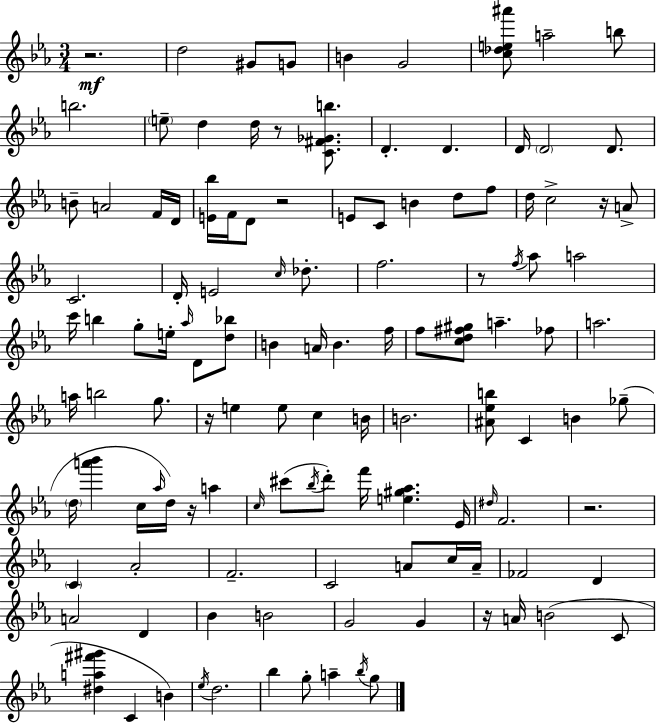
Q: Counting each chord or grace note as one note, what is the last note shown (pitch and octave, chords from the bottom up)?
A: G5